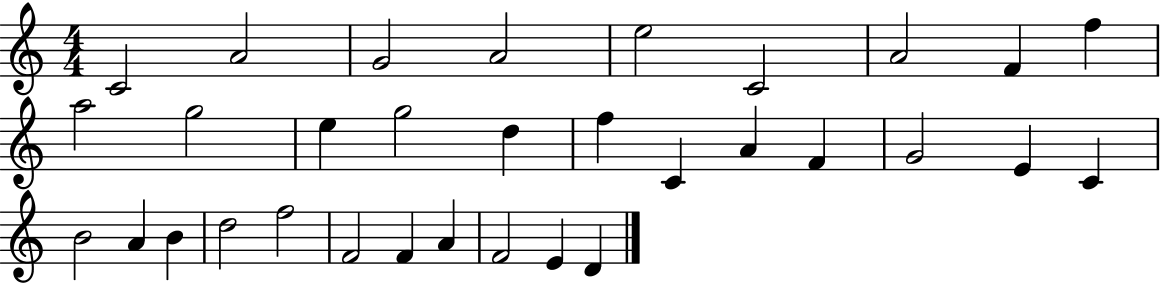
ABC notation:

X:1
T:
M:4/4
L:1/8
K:C
C4 A4 | G4 A4 | e4 C4 | A4 F2 f2 |
a4 g4 | e2 g4 d2 | f2 C2 A2 F2 | G4 E2 C2 |
B4 A2 B2 | d4 f4 | F4 F2 A2 | F4 E2 D2 |]